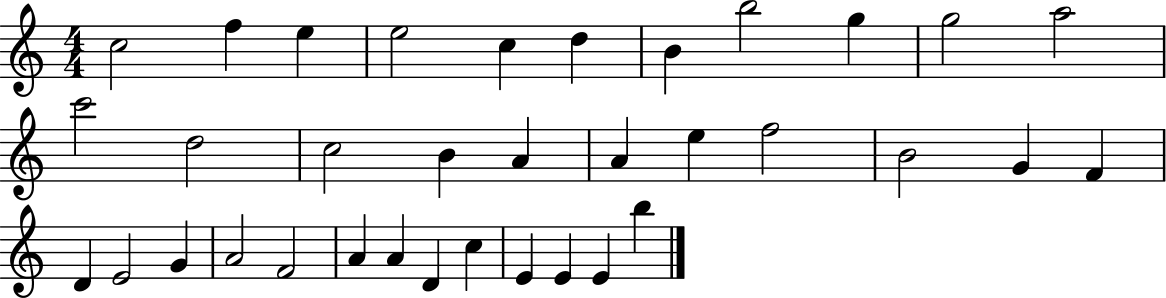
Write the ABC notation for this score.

X:1
T:
M:4/4
L:1/8
K:C
c4 f2 e2 | e4 c2 d2 | B2 b4 g2 | g4 a4 |
c'4 d4 | c4 B2 A2 | A2 e2 f4 | B4 G2 F2 |
D2 E4 G2 | A4 F4 | A2 A2 D2 c2 | E2 E2 E2 b2 |]